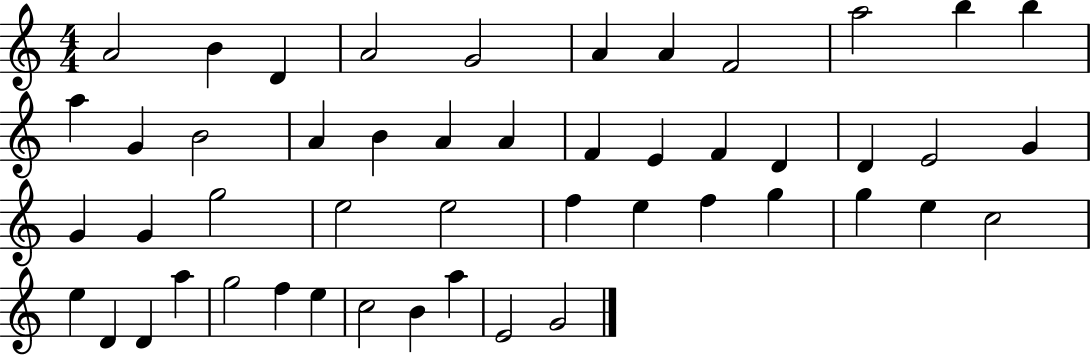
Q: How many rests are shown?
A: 0